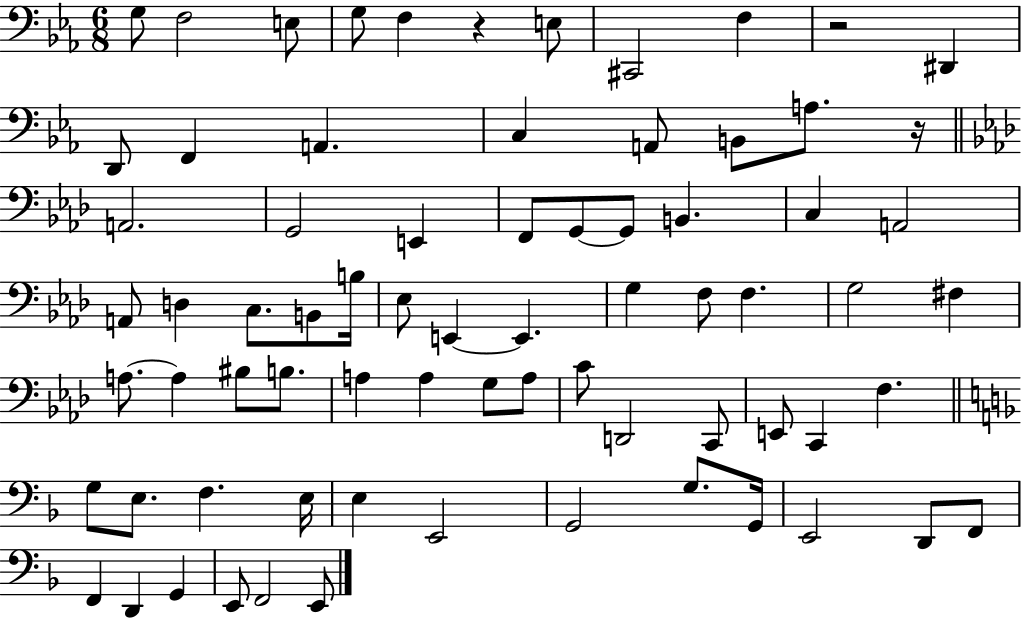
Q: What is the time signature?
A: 6/8